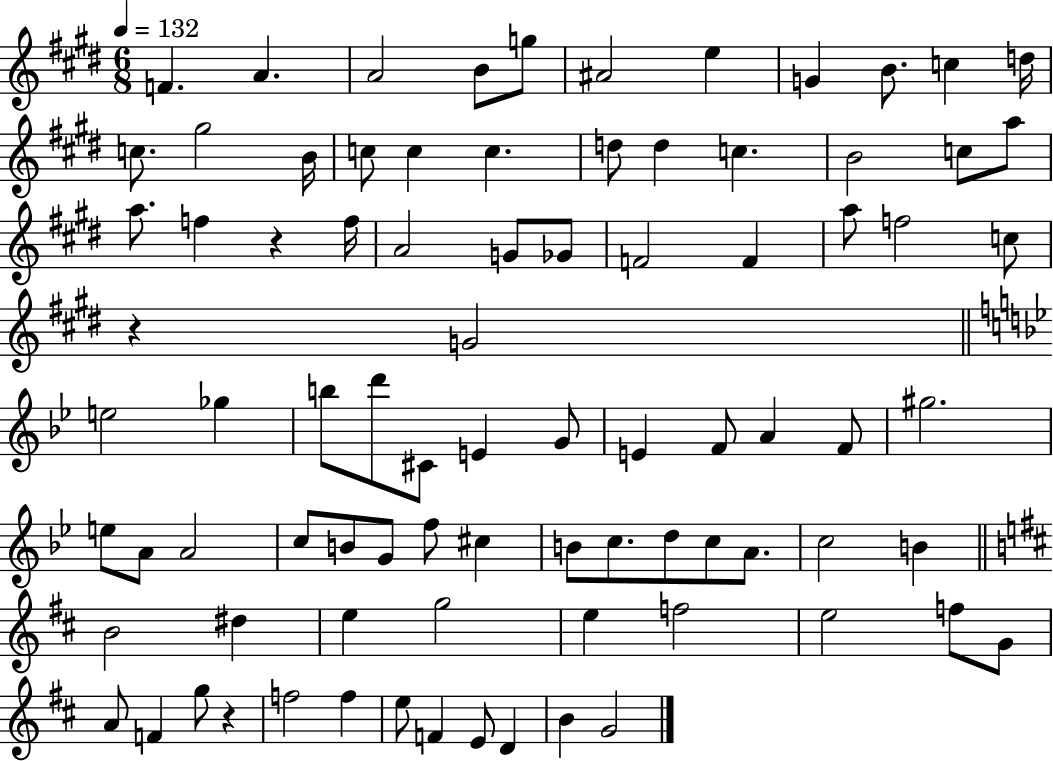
X:1
T:
M:6/8
L:1/8
Q:1/4=132
K:E
=F3 A3 | A4 B =g | ^A4 e2 | =G2 B3/2 =c2 =d/2 |
=c3/2 g4 B/2 | =c =c2 =c3 | =d =d2 =c3 | B4 =c a |
a3/2 =f2 z2 =f/2 | A4 =G _G | =F4 =F2 | a =f4 =c |
z2 =G4 ||
K:Bb
=e4 _g2 | =b d' ^C =E2 G | =E2 F A2 F | ^g6 |
=e A A4 | c =B G f ^c2 | =B c3/2 d c A3/2 | c4 =B2 ||
K:D
B4 ^d2 | e2 g4 | e2 =f4 | e4 =f G |
A =F2 g z2 | =f4 =f2 | e =F2 E D2 | B2 G4 |]